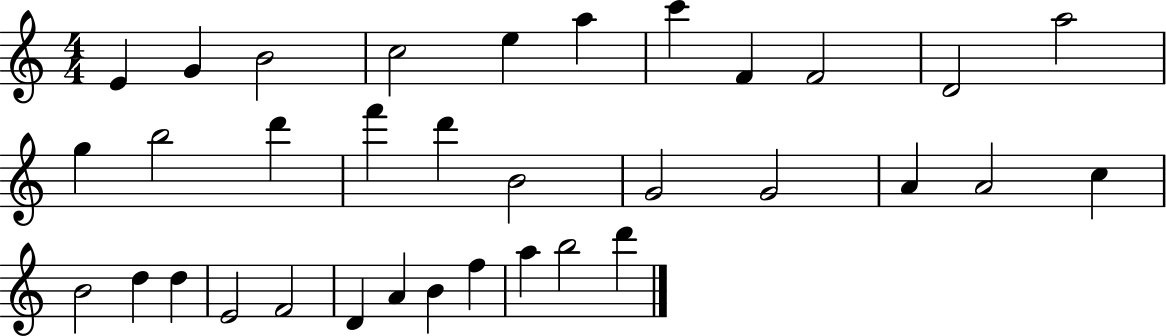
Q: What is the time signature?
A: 4/4